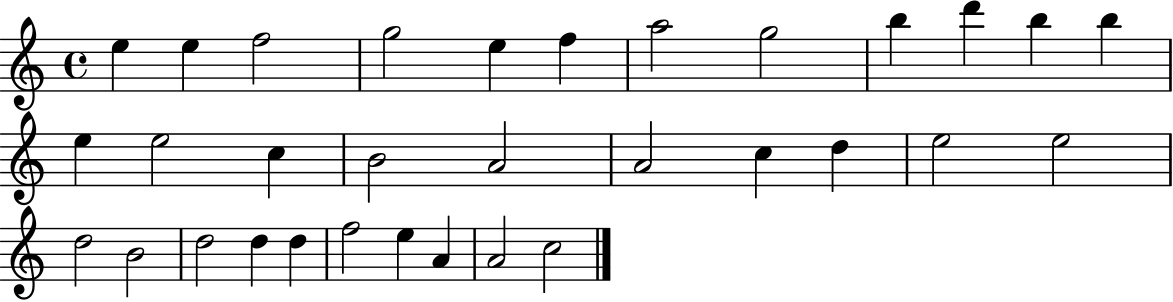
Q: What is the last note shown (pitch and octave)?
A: C5